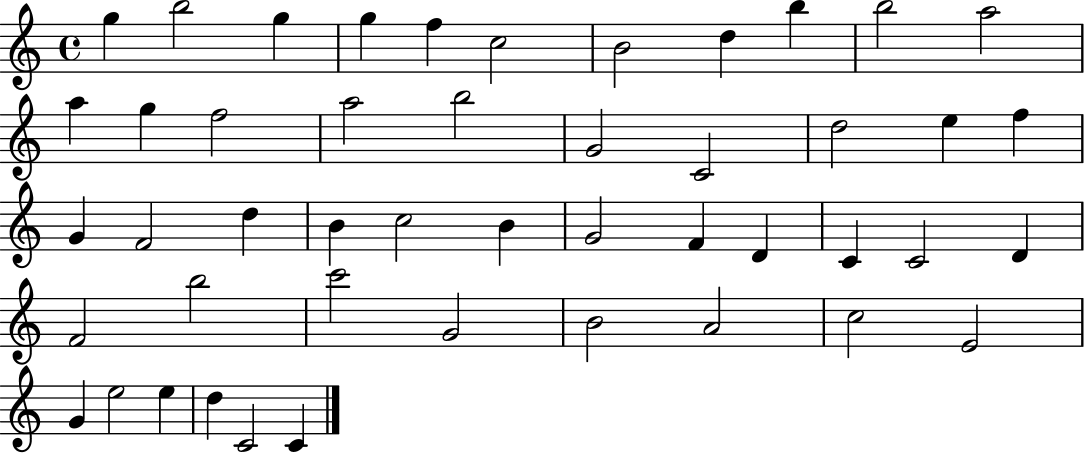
{
  \clef treble
  \time 4/4
  \defaultTimeSignature
  \key c \major
  g''4 b''2 g''4 | g''4 f''4 c''2 | b'2 d''4 b''4 | b''2 a''2 | \break a''4 g''4 f''2 | a''2 b''2 | g'2 c'2 | d''2 e''4 f''4 | \break g'4 f'2 d''4 | b'4 c''2 b'4 | g'2 f'4 d'4 | c'4 c'2 d'4 | \break f'2 b''2 | c'''2 g'2 | b'2 a'2 | c''2 e'2 | \break g'4 e''2 e''4 | d''4 c'2 c'4 | \bar "|."
}